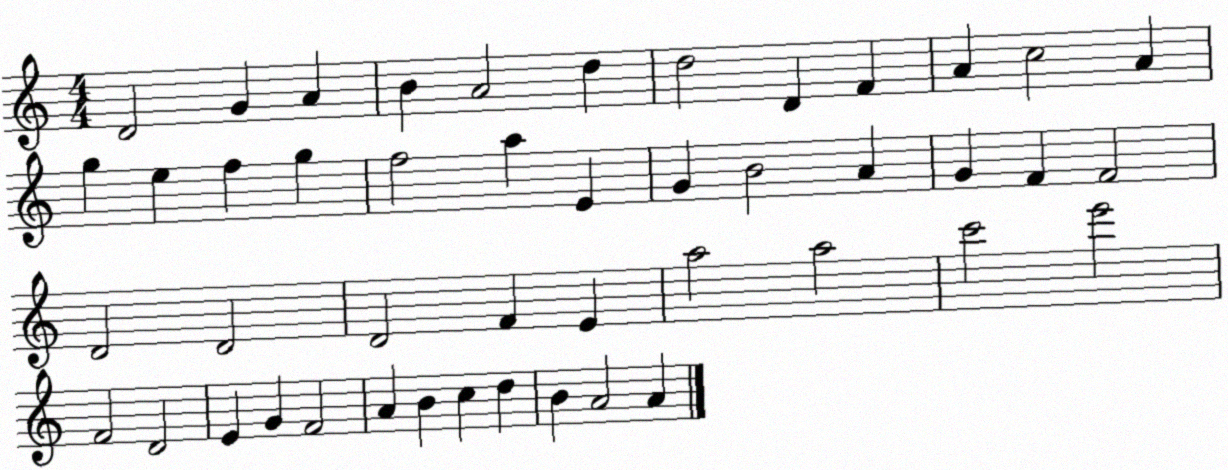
X:1
T:
M:4/4
L:1/8
K:C
D4 G2 A2 | B2 A4 d2 | d4 D2 F2 | A2 c4 A2 |
g2 e2 f2 g2 | f4 a2 E2 | G2 B4 A2 | G2 F2 F4 |
D4 D4 | D4 F2 E2 | a4 a4 | c'4 e'4 |
F4 D4 | E2 G2 F4 | A2 B2 c2 d2 | B2 A4 A2 |]